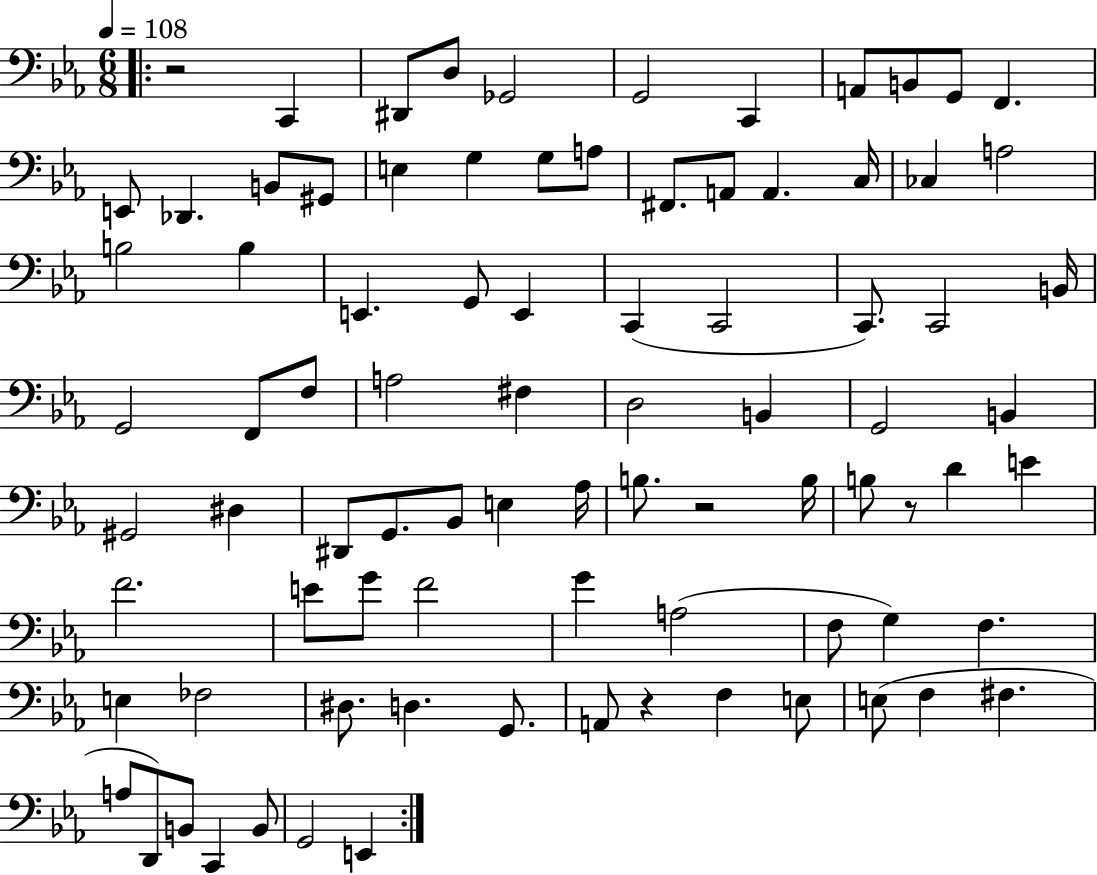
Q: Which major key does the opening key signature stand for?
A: Eb major